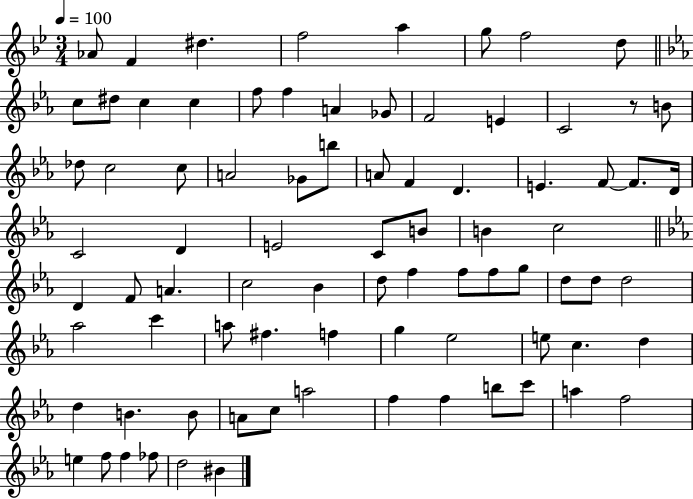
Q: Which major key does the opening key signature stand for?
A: Bb major